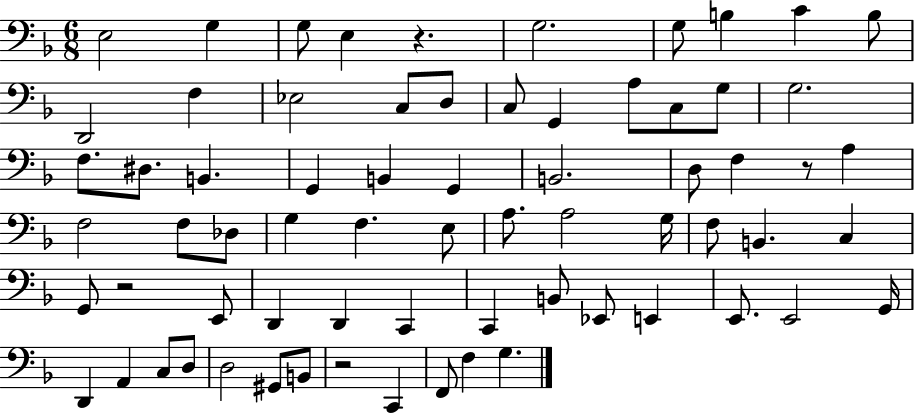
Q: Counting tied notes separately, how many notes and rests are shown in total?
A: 69